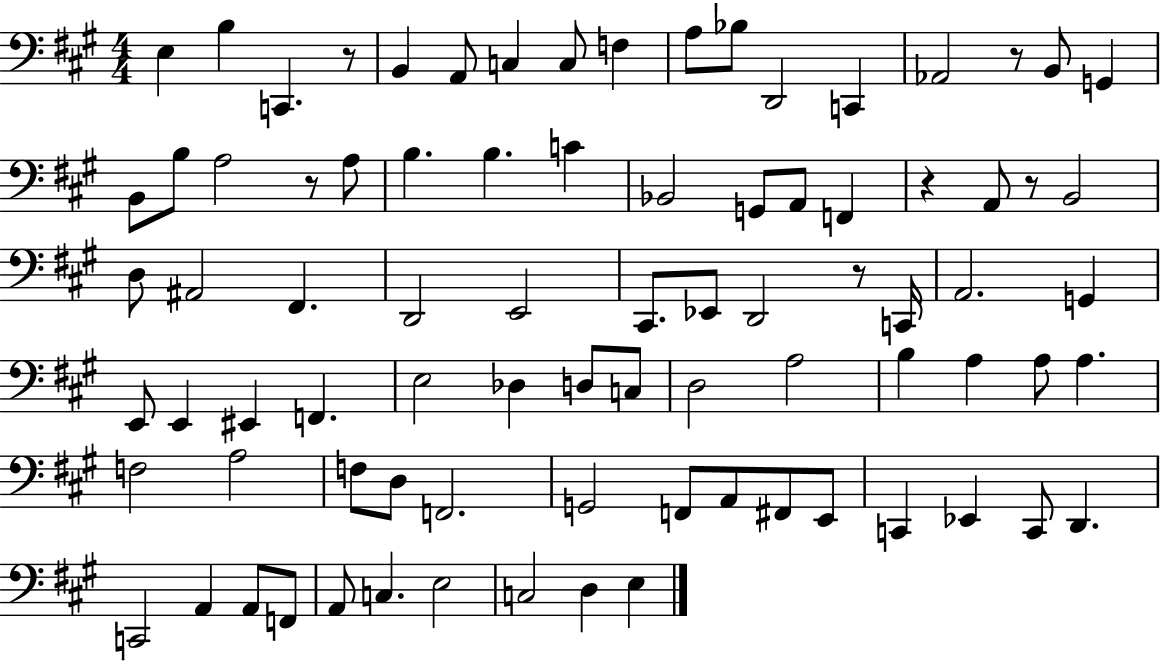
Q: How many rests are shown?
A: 6